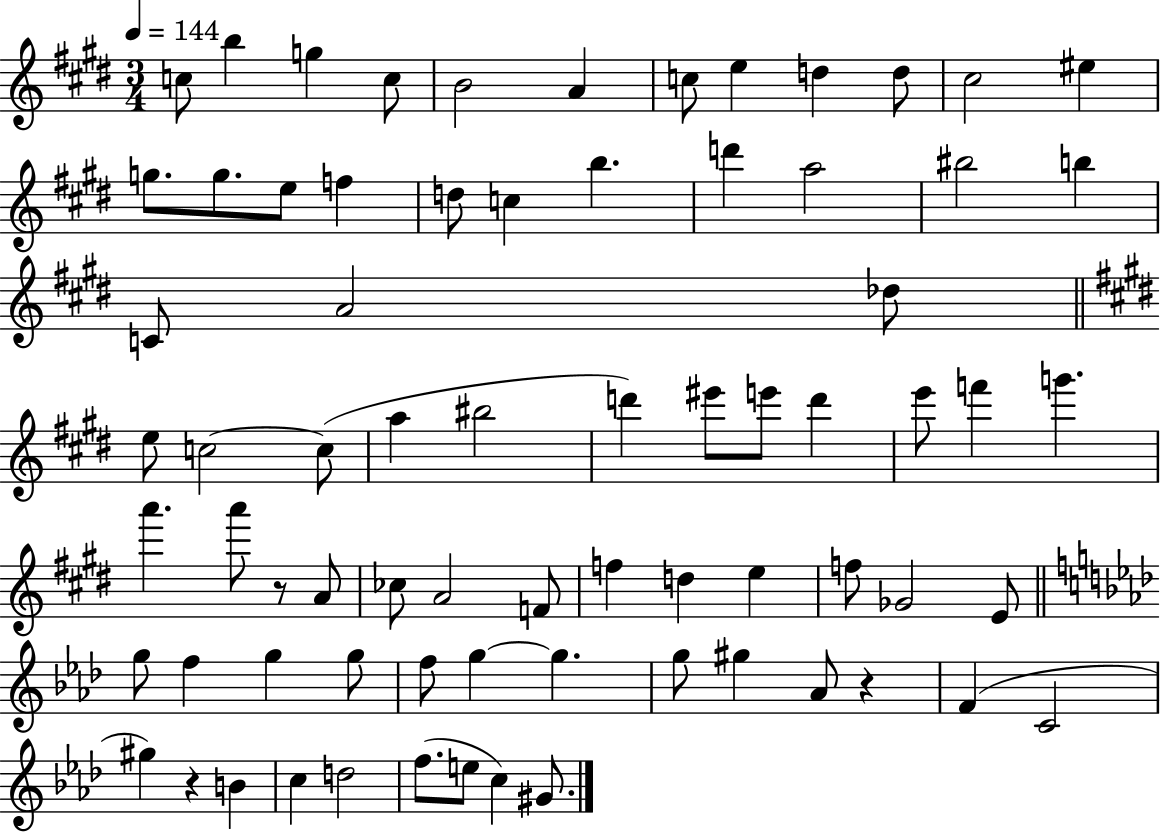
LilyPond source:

{
  \clef treble
  \numericTimeSignature
  \time 3/4
  \key e \major
  \tempo 4 = 144
  c''8 b''4 g''4 c''8 | b'2 a'4 | c''8 e''4 d''4 d''8 | cis''2 eis''4 | \break g''8. g''8. e''8 f''4 | d''8 c''4 b''4. | d'''4 a''2 | bis''2 b''4 | \break c'8 a'2 des''8 | \bar "||" \break \key e \major e''8 c''2~ c''8( | a''4 bis''2 | d'''4) eis'''8 e'''8 d'''4 | e'''8 f'''4 g'''4. | \break a'''4. a'''8 r8 a'8 | ces''8 a'2 f'8 | f''4 d''4 e''4 | f''8 ges'2 e'8 | \break \bar "||" \break \key f \minor g''8 f''4 g''4 g''8 | f''8 g''4~ g''4. | g''8 gis''4 aes'8 r4 | f'4( c'2 | \break gis''4) r4 b'4 | c''4 d''2 | f''8.( e''8 c''4) gis'8. | \bar "|."
}